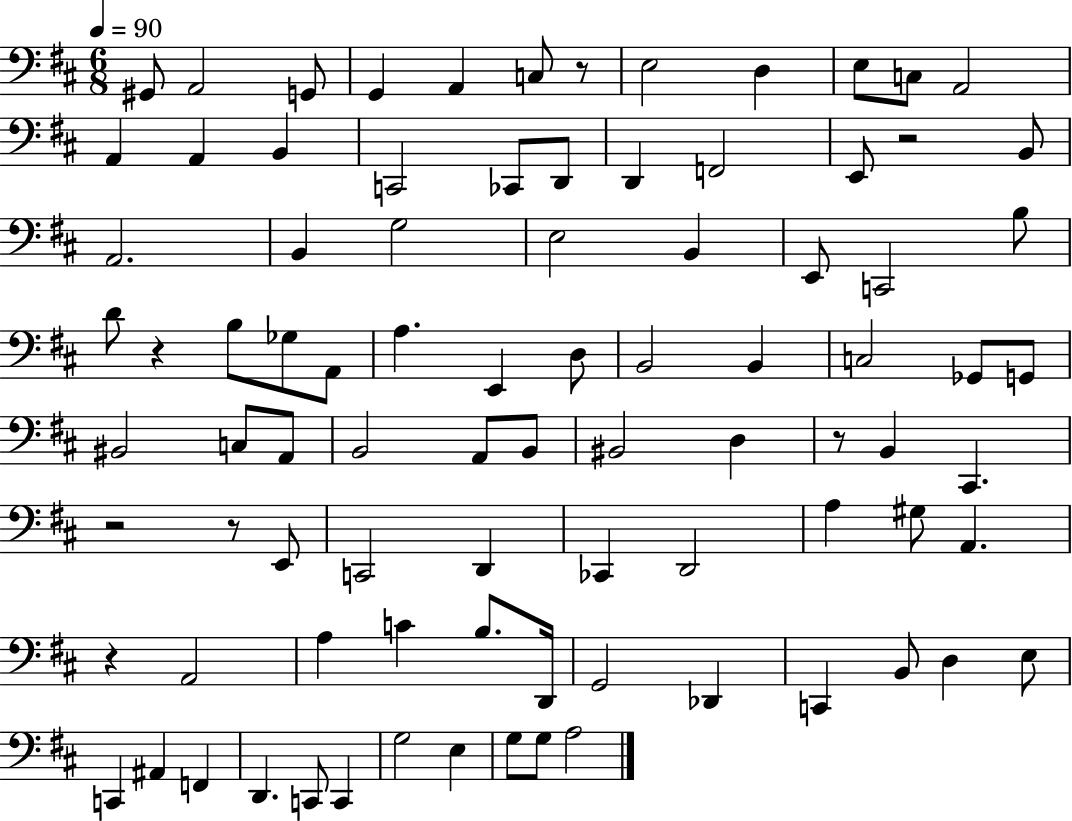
{
  \clef bass
  \numericTimeSignature
  \time 6/8
  \key d \major
  \tempo 4 = 90
  gis,8 a,2 g,8 | g,4 a,4 c8 r8 | e2 d4 | e8 c8 a,2 | \break a,4 a,4 b,4 | c,2 ces,8 d,8 | d,4 f,2 | e,8 r2 b,8 | \break a,2. | b,4 g2 | e2 b,4 | e,8 c,2 b8 | \break d'8 r4 b8 ges8 a,8 | a4. e,4 d8 | b,2 b,4 | c2 ges,8 g,8 | \break bis,2 c8 a,8 | b,2 a,8 b,8 | bis,2 d4 | r8 b,4 cis,4. | \break r2 r8 e,8 | c,2 d,4 | ces,4 d,2 | a4 gis8 a,4. | \break r4 a,2 | a4 c'4 b8. d,16 | g,2 des,4 | c,4 b,8 d4 e8 | \break c,4 ais,4 f,4 | d,4. c,8 c,4 | g2 e4 | g8 g8 a2 | \break \bar "|."
}